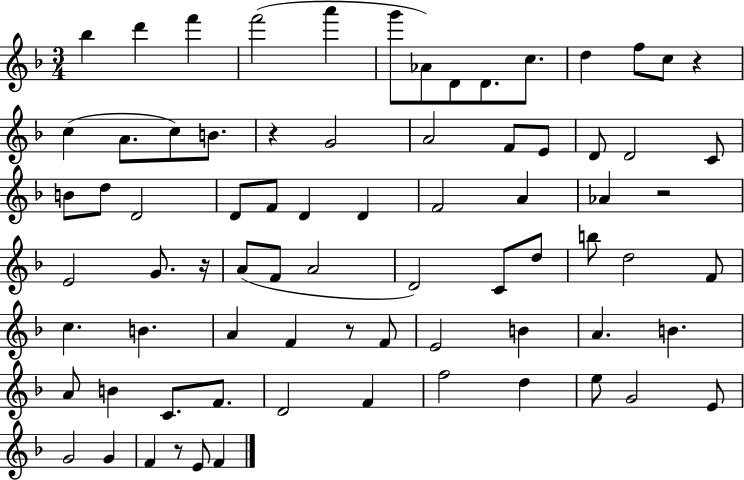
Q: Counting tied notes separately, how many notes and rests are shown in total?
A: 76